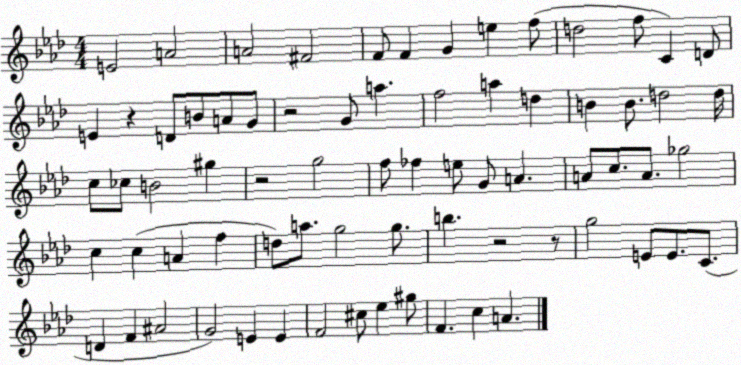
X:1
T:
M:4/4
L:1/8
K:Ab
=E4 =A4 | =A4 ^F4 | F F2 G2 =e2 (f | =d4 f C2) =D |
=E2 z2 =D =B =A G | z4 G =a3 | f4 =a2 =d2 | =B2 =B3/2 =d4 =d/2 |
c _c =B4 ^g2 | z4 g4 | f _f2 =e G =A3 | =A c3/2 =A3/2 _g4 |
c2 (c2 =A2 f2 | =d) =a3/2 g4 g3/2 | =b3 z4 z | g4 =E =E3/2 (C3/2 |
=D2 F2 ^A4 | G4) =E2 =E2 | F4 ^c e2 ^g | F3 c2 =A3 |]